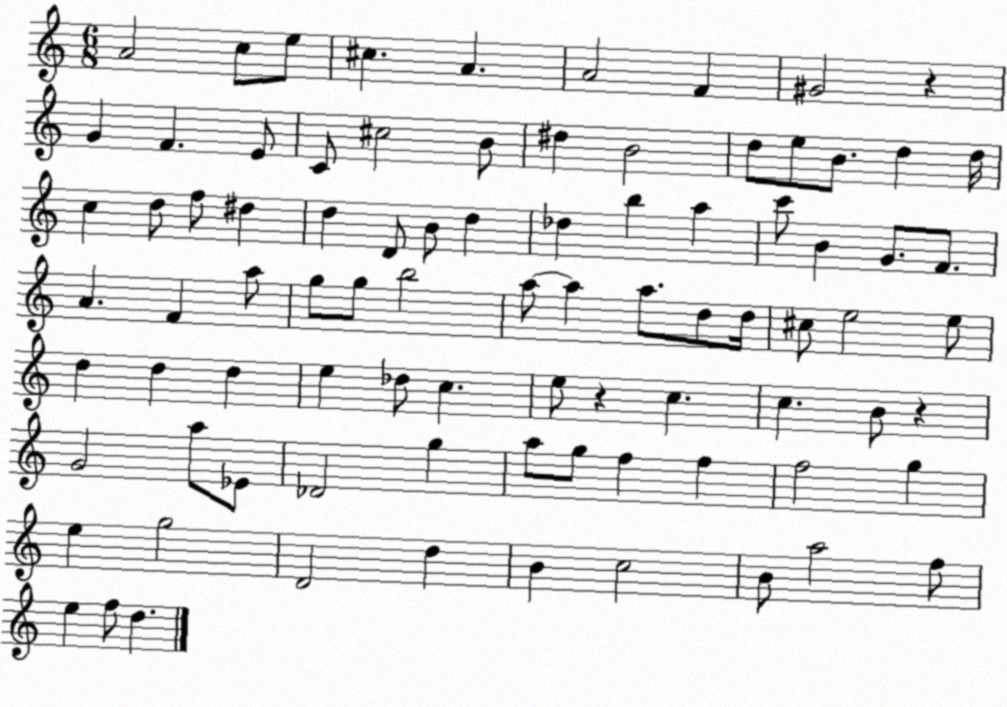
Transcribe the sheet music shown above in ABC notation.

X:1
T:
M:6/8
L:1/8
K:C
A4 c e | ^c3 A3 | A4 F2 | ^G4 z2 |
G2 F3 E | C ^c4 B | ^d2 B4 | d e B3/2 d2 d/2 |
c2 d f ^d2 | d2 D B d2 | _d2 b2 a2 | c' B2 G3/2 F3/2 |
A3 F2 a | g g b4 | a- a2 a3/2 d d/2 | ^c e4 e |
d2 d2 d2 | e2 _d c3 | e z2 c3 | c3 B z2 |
G4 a _E | _D4 g2 | a g f2 f2 | f4 g2 |
e2 g4 | D4 d2 | B2 c4 | B a4 f |
e2 f d3 |]